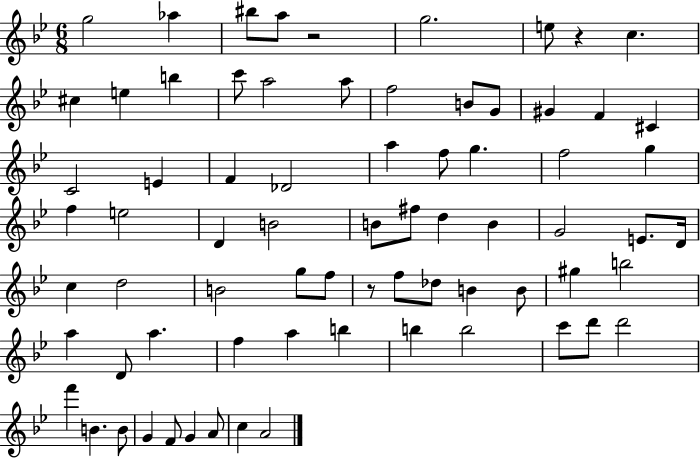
G5/h Ab5/q B#5/e A5/e R/h G5/h. E5/e R/q C5/q. C#5/q E5/q B5/q C6/e A5/h A5/e F5/h B4/e G4/e G#4/q F4/q C#4/q C4/h E4/q F4/q Db4/h A5/q F5/e G5/q. F5/h G5/q F5/q E5/h D4/q B4/h B4/e F#5/e D5/q B4/q G4/h E4/e. D4/s C5/q D5/h B4/h G5/e F5/e R/e F5/e Db5/e B4/q B4/e G#5/q B5/h A5/q D4/e A5/q. F5/q A5/q B5/q B5/q B5/h C6/e D6/e D6/h F6/q B4/q. B4/e G4/q F4/e G4/q A4/e C5/q A4/h